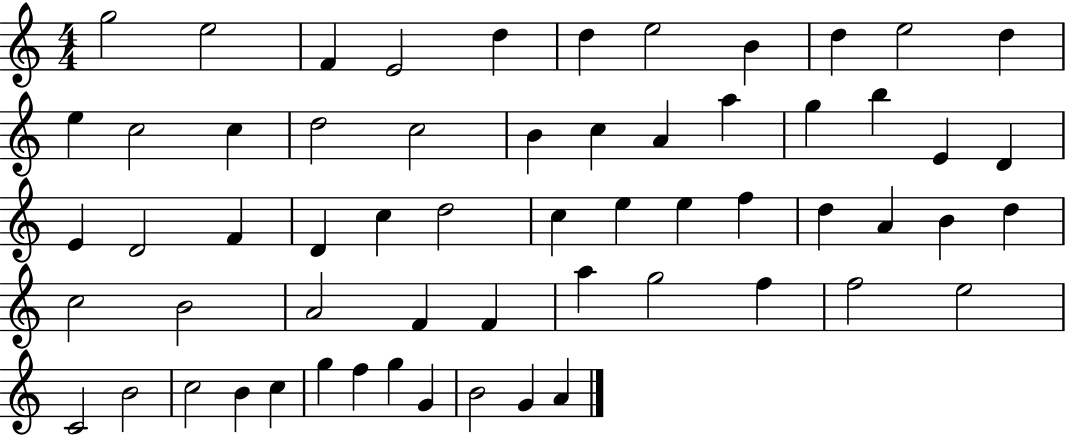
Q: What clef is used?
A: treble